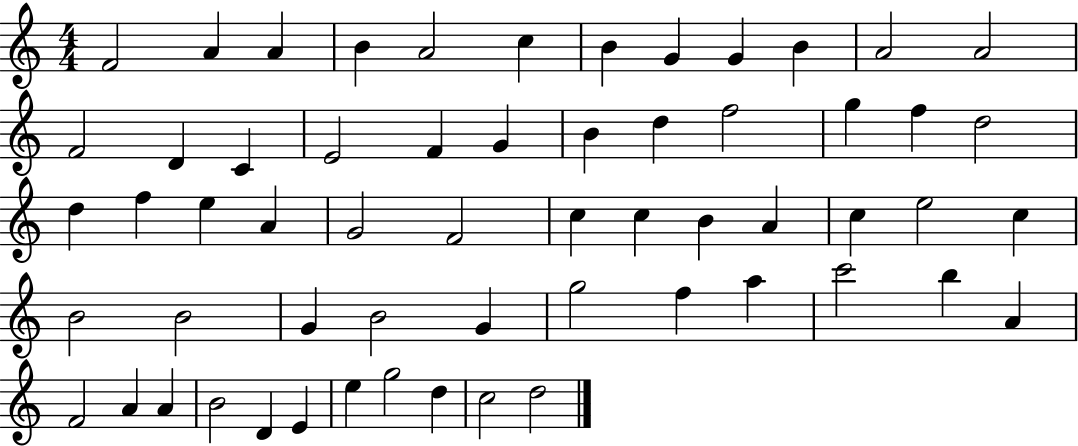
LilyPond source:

{
  \clef treble
  \numericTimeSignature
  \time 4/4
  \key c \major
  f'2 a'4 a'4 | b'4 a'2 c''4 | b'4 g'4 g'4 b'4 | a'2 a'2 | \break f'2 d'4 c'4 | e'2 f'4 g'4 | b'4 d''4 f''2 | g''4 f''4 d''2 | \break d''4 f''4 e''4 a'4 | g'2 f'2 | c''4 c''4 b'4 a'4 | c''4 e''2 c''4 | \break b'2 b'2 | g'4 b'2 g'4 | g''2 f''4 a''4 | c'''2 b''4 a'4 | \break f'2 a'4 a'4 | b'2 d'4 e'4 | e''4 g''2 d''4 | c''2 d''2 | \break \bar "|."
}